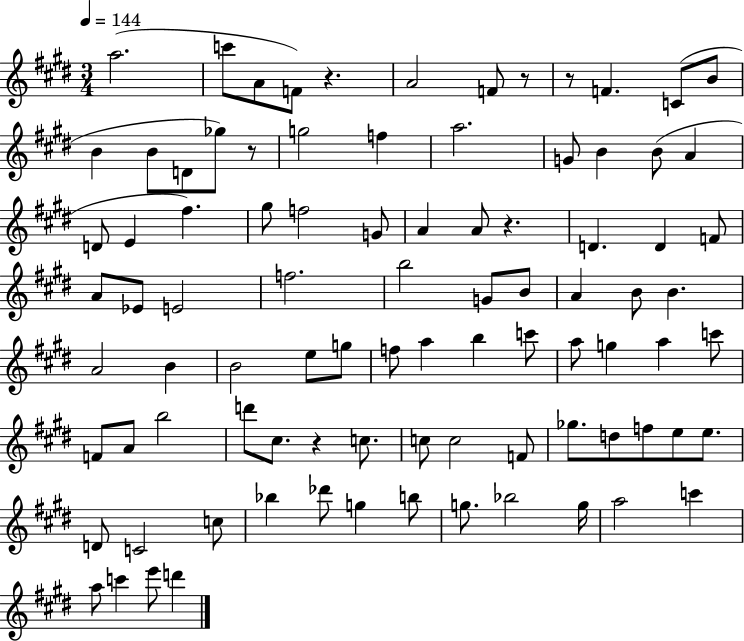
A5/h. C6/e A4/e F4/e R/q. A4/h F4/e R/e R/e F4/q. C4/e B4/e B4/q B4/e D4/e Gb5/e R/e G5/h F5/q A5/h. G4/e B4/q B4/e A4/q D4/e E4/q F#5/q. G#5/e F5/h G4/e A4/q A4/e R/q. D4/q. D4/q F4/e A4/e Eb4/e E4/h F5/h. B5/h G4/e B4/e A4/q B4/e B4/q. A4/h B4/q B4/h E5/e G5/e F5/e A5/q B5/q C6/e A5/e G5/q A5/q C6/e F4/e A4/e B5/h D6/e C#5/e. R/q C5/e. C5/e C5/h F4/e Gb5/e. D5/e F5/e E5/e E5/e. D4/e C4/h C5/e Bb5/q Db6/e G5/q B5/e G5/e. Bb5/h G5/s A5/h C6/q A5/e C6/q E6/e D6/q